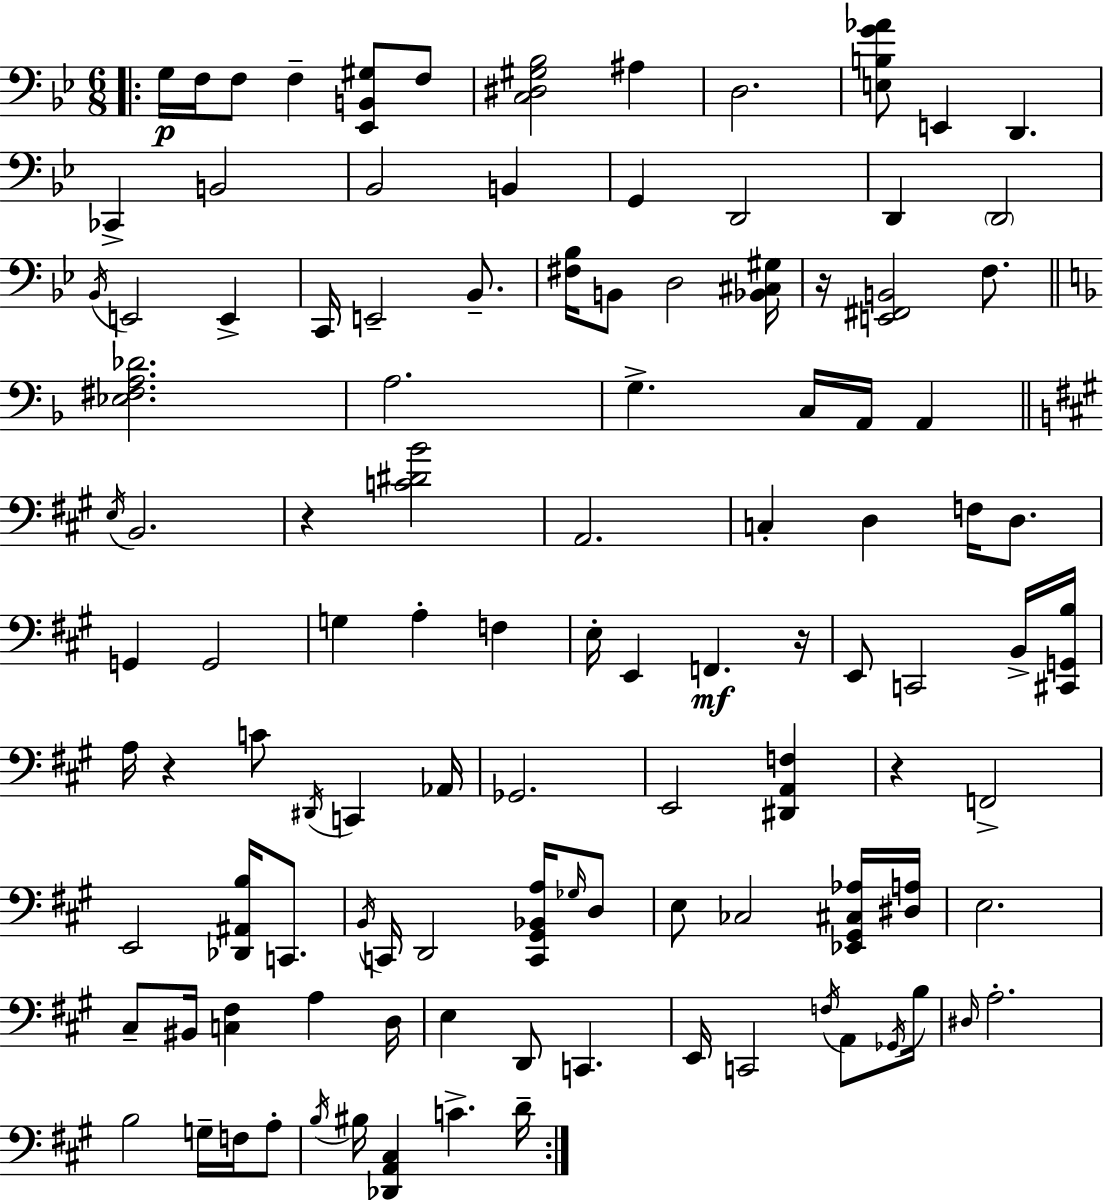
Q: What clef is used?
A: bass